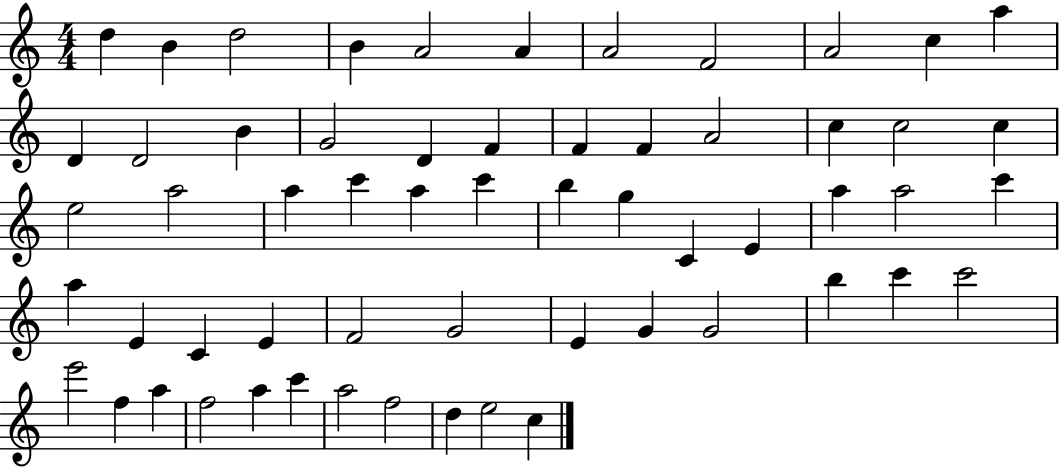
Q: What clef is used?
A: treble